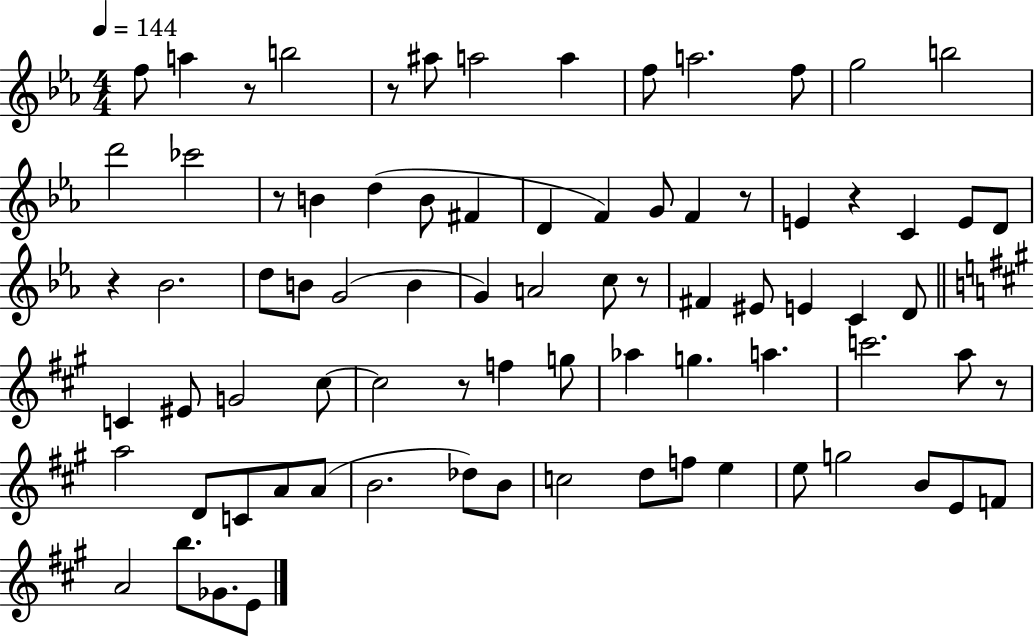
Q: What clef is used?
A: treble